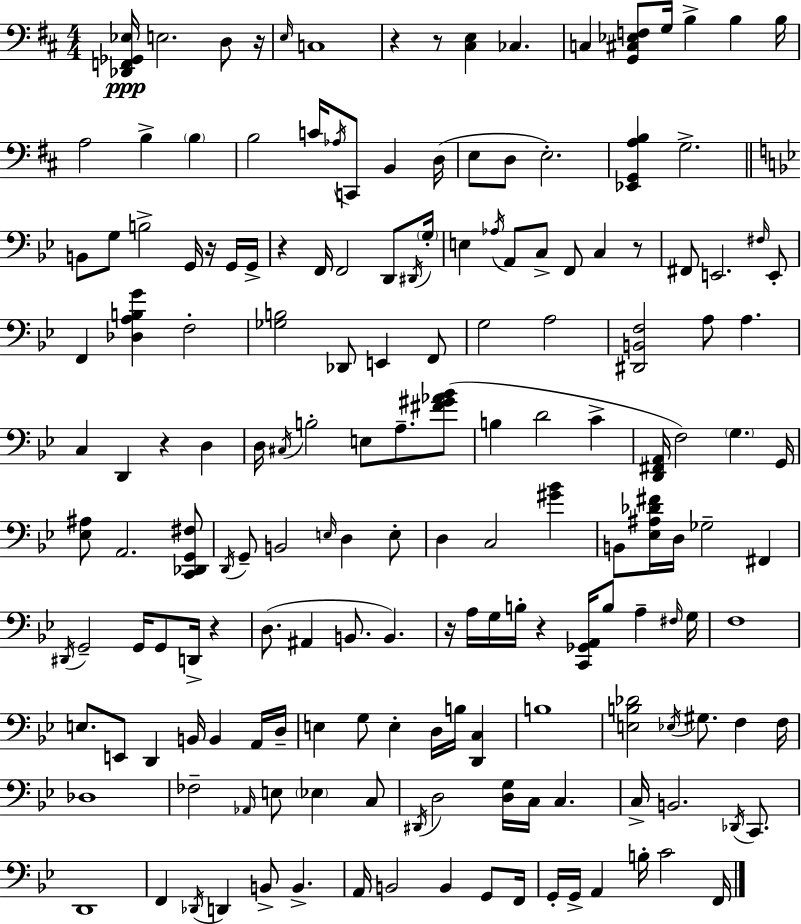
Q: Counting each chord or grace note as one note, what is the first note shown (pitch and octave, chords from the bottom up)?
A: [Db2,F2,Gb2,Eb3]